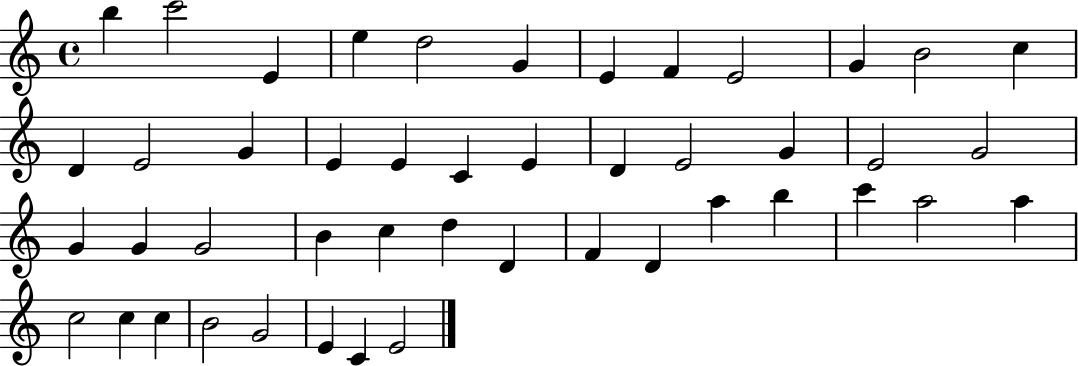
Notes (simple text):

B5/q C6/h E4/q E5/q D5/h G4/q E4/q F4/q E4/h G4/q B4/h C5/q D4/q E4/h G4/q E4/q E4/q C4/q E4/q D4/q E4/h G4/q E4/h G4/h G4/q G4/q G4/h B4/q C5/q D5/q D4/q F4/q D4/q A5/q B5/q C6/q A5/h A5/q C5/h C5/q C5/q B4/h G4/h E4/q C4/q E4/h